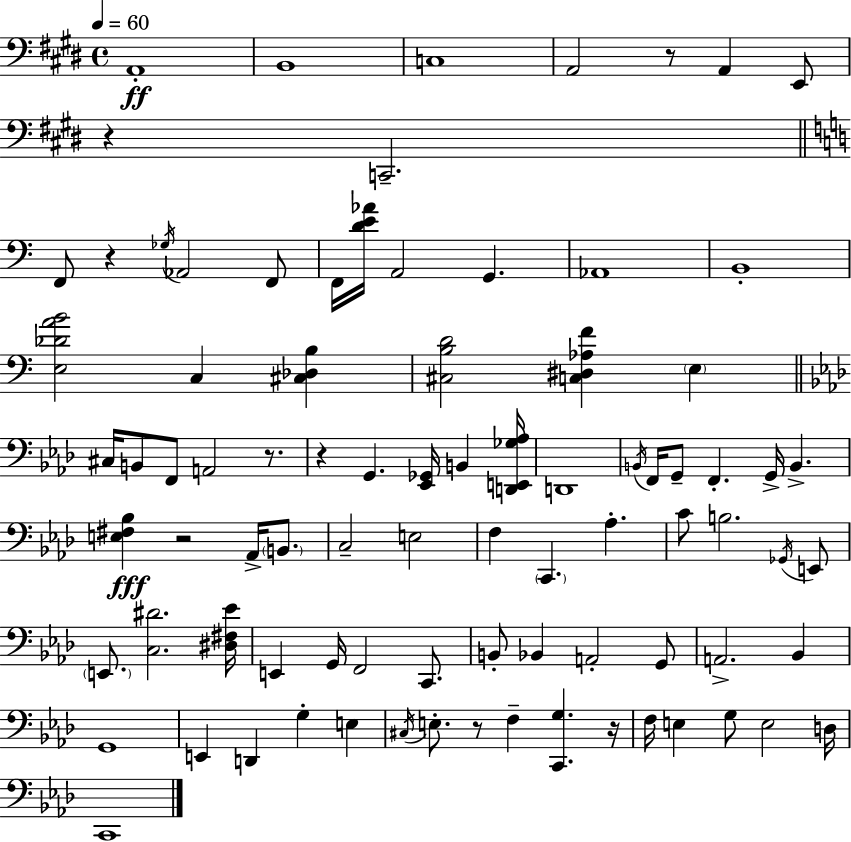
{
  \clef bass
  \time 4/4
  \defaultTimeSignature
  \key e \major
  \tempo 4 = 60
  a,1-.\ff | b,1 | c1 | a,2 r8 a,4 e,8 | \break r4 c,2.-- | \bar "||" \break \key a \minor f,8 r4 \acciaccatura { ges16 } aes,2 f,8 | f,16 <d' e' aes'>16 a,2 g,4. | aes,1 | b,1-. | \break <e des' a' b'>2 c4 <cis des b>4 | <cis b d'>2 <c dis aes f'>4 \parenthesize e4 | \bar "||" \break \key aes \major cis16 b,8 f,8 a,2 r8. | r4 g,4. <ees, ges,>16 b,4 <d, e, ges aes>16 | d,1 | \acciaccatura { b,16 } f,16 g,8-- f,4.-. g,16-> b,4.-> | \break <e fis bes>4\fff r2 aes,16-> \parenthesize b,8. | c2-- e2 | f4 \parenthesize c,4. aes4.-. | c'8 b2. \acciaccatura { ges,16 } e,8 | \break \parenthesize e,8. <c dis'>2. <dis fis ees'>16 | e,4 g,16 f,2 c,8. | b,8-. bes,4 a,2-. g,8 | a,2.-> bes,4 | \break g,1 | e,4 d,4 g4-. e4 | \acciaccatura { cis16 } e8.-. r8 f4-- <c, g>4. r16 | f16 e4 g8 e2 d16 | \break c,1 | \bar "|."
}